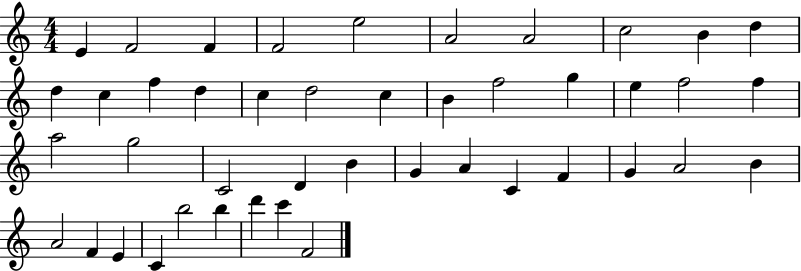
{
  \clef treble
  \numericTimeSignature
  \time 4/4
  \key c \major
  e'4 f'2 f'4 | f'2 e''2 | a'2 a'2 | c''2 b'4 d''4 | \break d''4 c''4 f''4 d''4 | c''4 d''2 c''4 | b'4 f''2 g''4 | e''4 f''2 f''4 | \break a''2 g''2 | c'2 d'4 b'4 | g'4 a'4 c'4 f'4 | g'4 a'2 b'4 | \break a'2 f'4 e'4 | c'4 b''2 b''4 | d'''4 c'''4 f'2 | \bar "|."
}